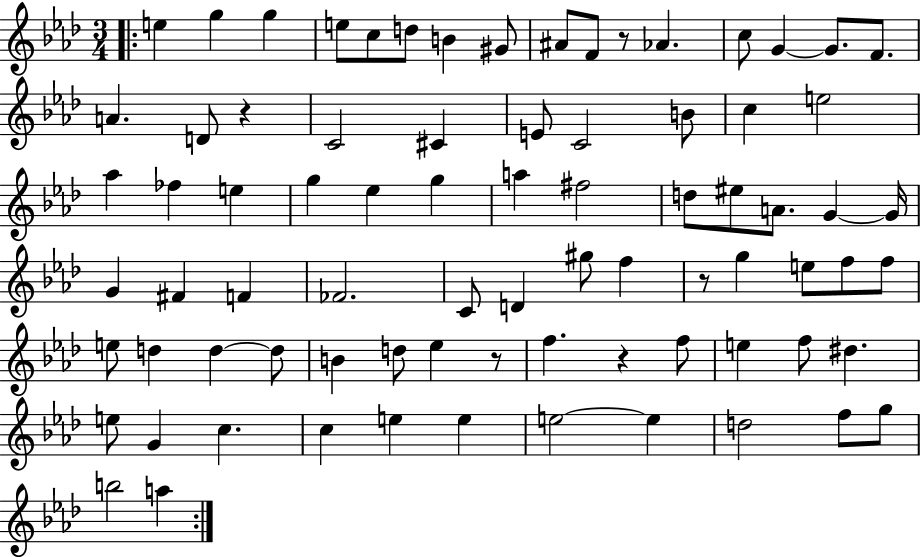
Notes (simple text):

E5/q G5/q G5/q E5/e C5/e D5/e B4/q G#4/e A#4/e F4/e R/e Ab4/q. C5/e G4/q G4/e. F4/e. A4/q. D4/e R/q C4/h C#4/q E4/e C4/h B4/e C5/q E5/h Ab5/q Fb5/q E5/q G5/q Eb5/q G5/q A5/q F#5/h D5/e E#5/e A4/e. G4/q G4/s G4/q F#4/q F4/q Fb4/h. C4/e D4/q G#5/e F5/q R/e G5/q E5/e F5/e F5/e E5/e D5/q D5/q D5/e B4/q D5/e Eb5/q R/e F5/q. R/q F5/e E5/q F5/e D#5/q. E5/e G4/q C5/q. C5/q E5/q E5/q E5/h E5/q D5/h F5/e G5/e B5/h A5/q